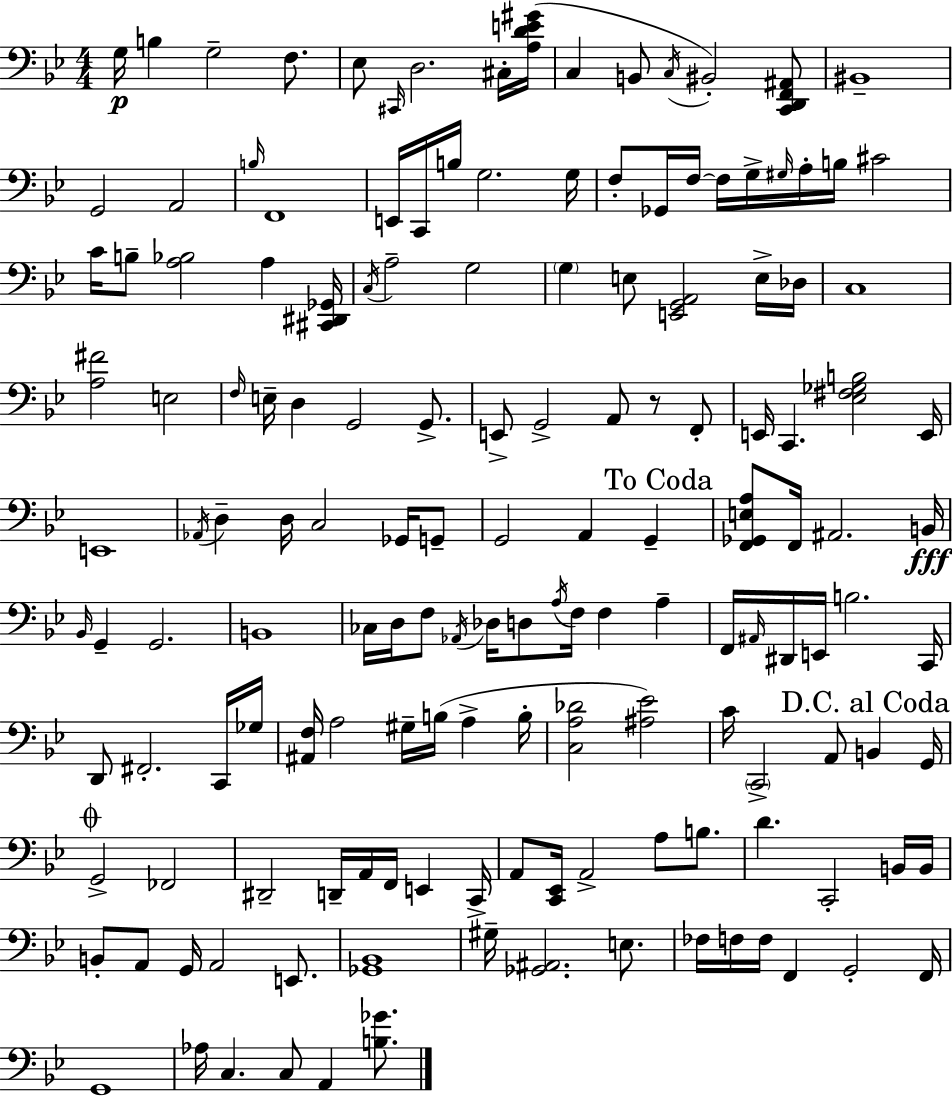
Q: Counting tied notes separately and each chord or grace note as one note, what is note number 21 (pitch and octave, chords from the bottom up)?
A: C2